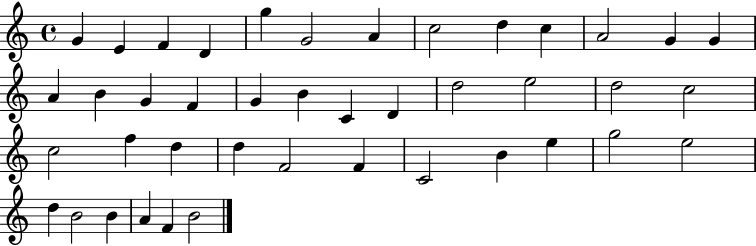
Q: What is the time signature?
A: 4/4